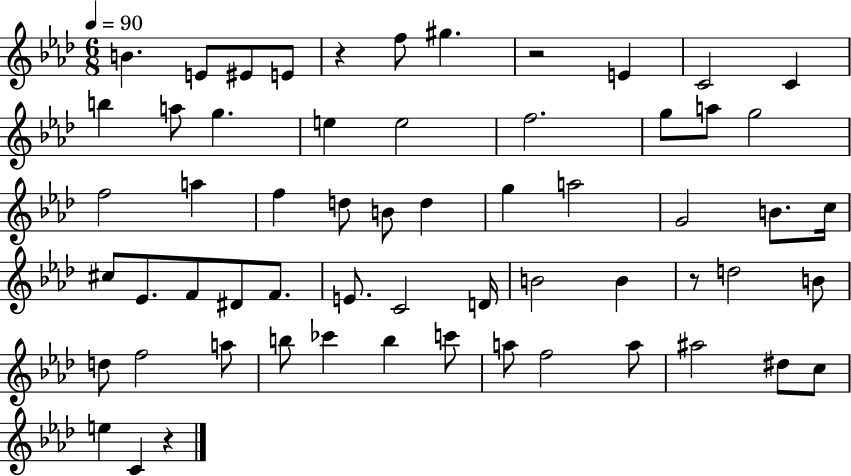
X:1
T:
M:6/8
L:1/8
Q:1/4=90
K:Ab
=B3 =E ^E =E | z2 f ^g3 | z4 =E2 | C4 C2 |
=b2 =a g3 | =e2 =e4 | f6 | g =a g4 |
f4 =a2 | f2 =d =B =d2 | g2 =a4 | G4 =B3/2 c/2 |
^c E3/2 F ^D F3/2 | =E3/2 C4 =D/2 | =B4 =B2 | z =d4 =B |
=d f4 =a | =b _c'2 =b2 =c' | =a f4 =a | ^a4 ^d c |
=e2 C2 z2 |]